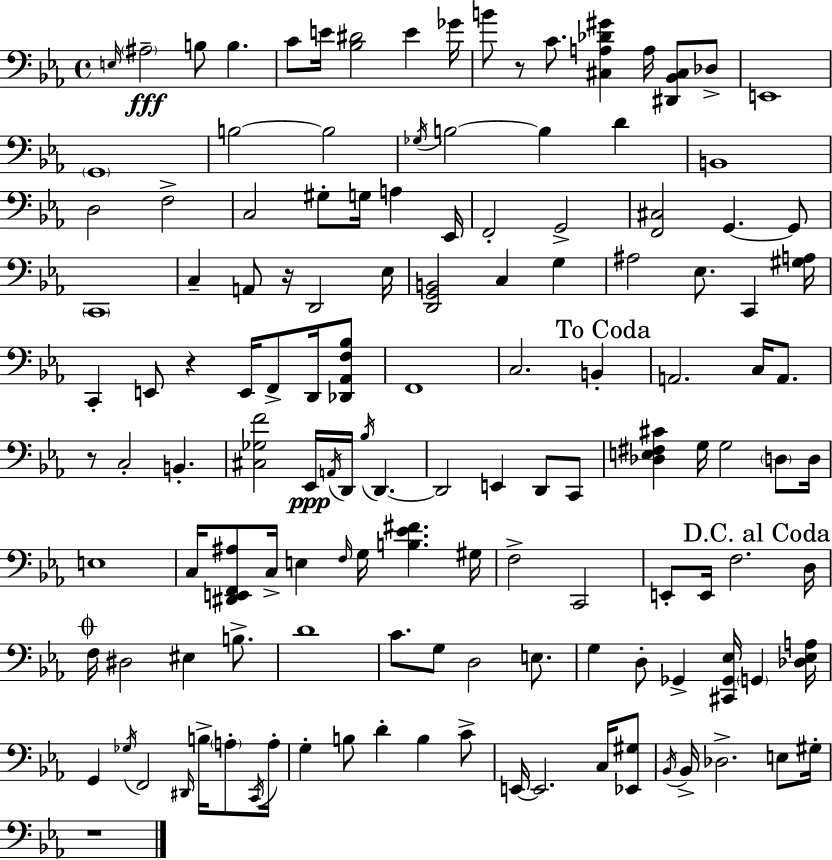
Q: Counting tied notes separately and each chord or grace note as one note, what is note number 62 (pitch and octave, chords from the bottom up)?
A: B2